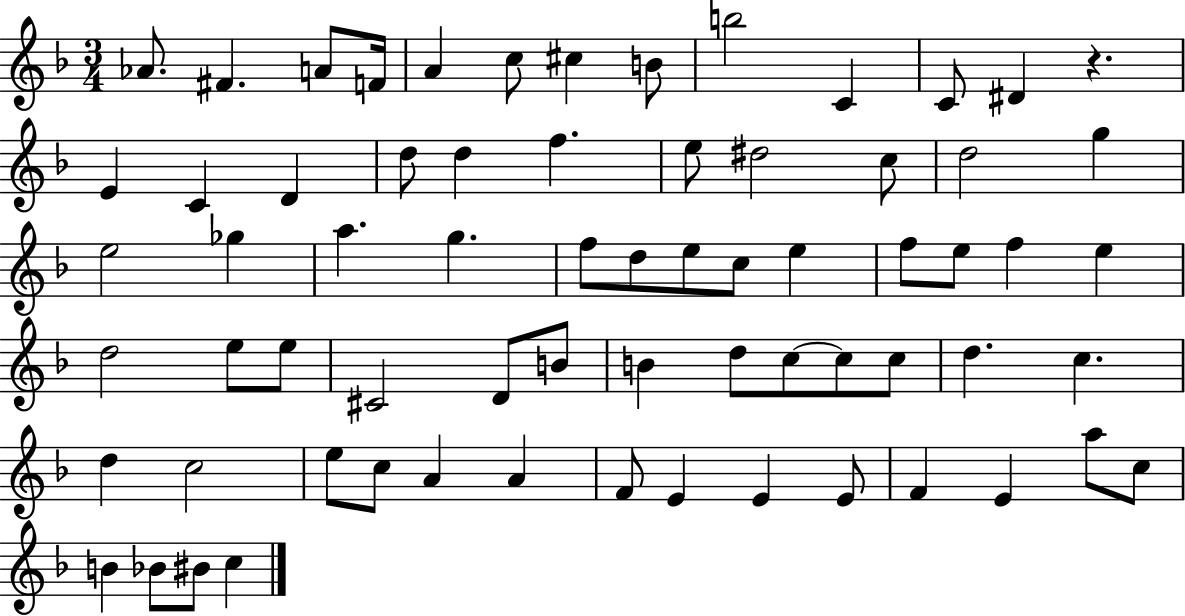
Ab4/e. F#4/q. A4/e F4/s A4/q C5/e C#5/q B4/e B5/h C4/q C4/e D#4/q R/q. E4/q C4/q D4/q D5/e D5/q F5/q. E5/e D#5/h C5/e D5/h G5/q E5/h Gb5/q A5/q. G5/q. F5/e D5/e E5/e C5/e E5/q F5/e E5/e F5/q E5/q D5/h E5/e E5/e C#4/h D4/e B4/e B4/q D5/e C5/e C5/e C5/e D5/q. C5/q. D5/q C5/h E5/e C5/e A4/q A4/q F4/e E4/q E4/q E4/e F4/q E4/q A5/e C5/e B4/q Bb4/e B#4/e C5/q